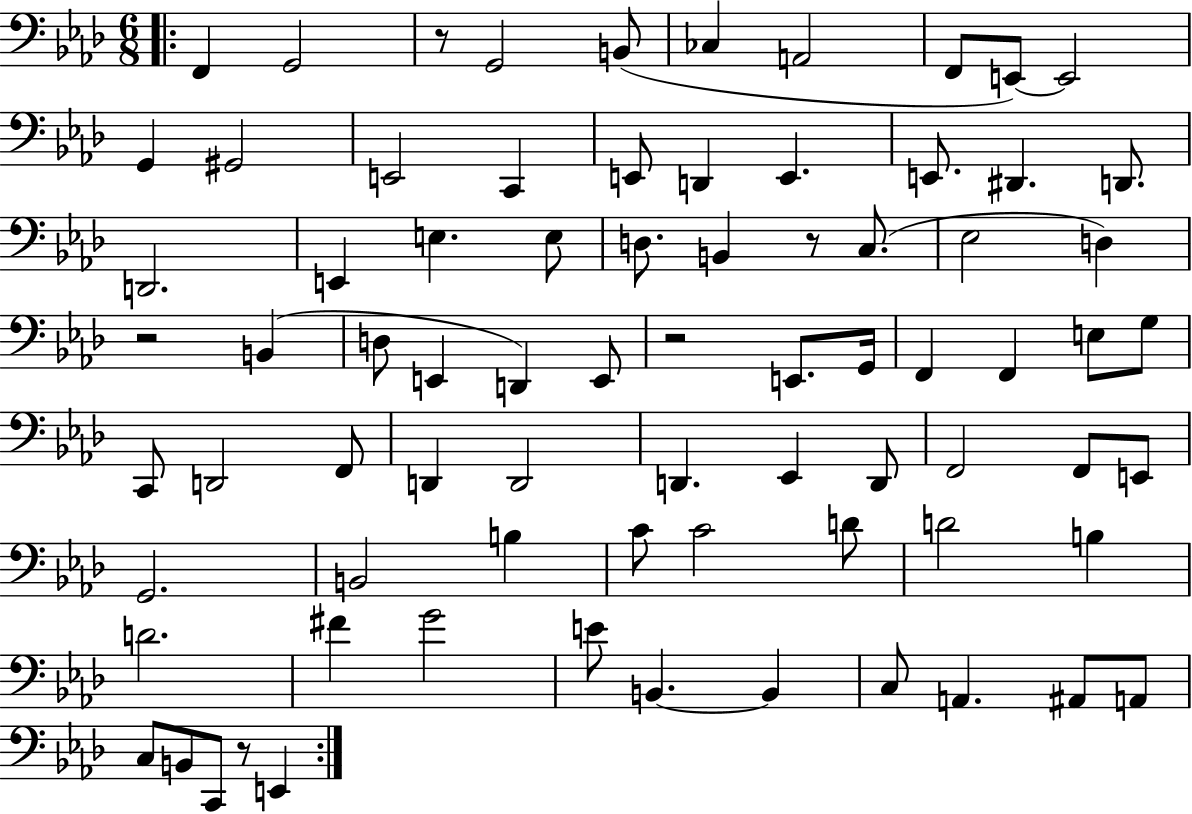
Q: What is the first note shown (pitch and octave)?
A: F2